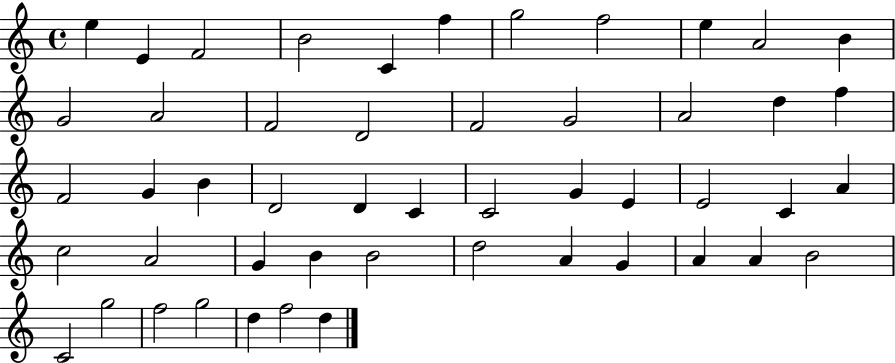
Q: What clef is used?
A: treble